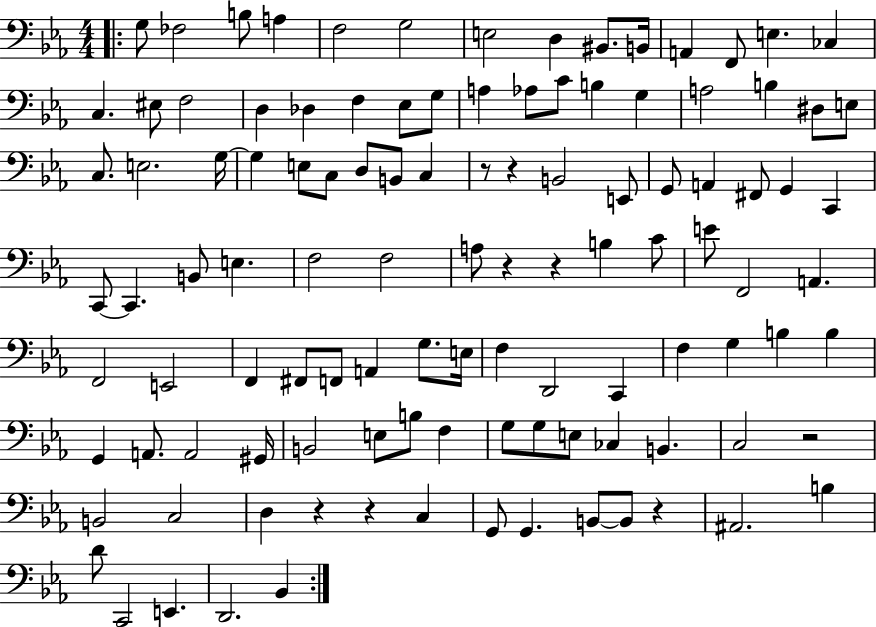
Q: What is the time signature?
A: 4/4